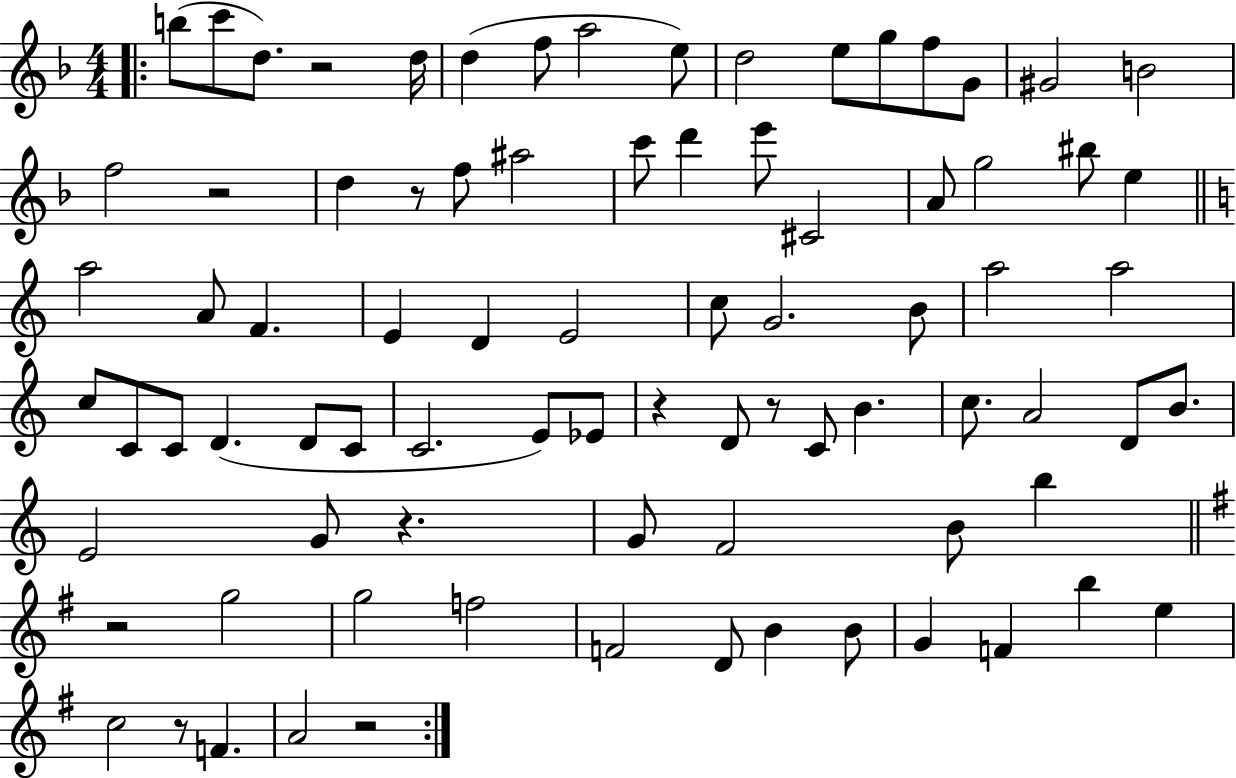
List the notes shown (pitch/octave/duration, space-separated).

B5/e C6/e D5/e. R/h D5/s D5/q F5/e A5/h E5/e D5/h E5/e G5/e F5/e G4/e G#4/h B4/h F5/h R/h D5/q R/e F5/e A#5/h C6/e D6/q E6/e C#4/h A4/e G5/h B#5/e E5/q A5/h A4/e F4/q. E4/q D4/q E4/h C5/e G4/h. B4/e A5/h A5/h C5/e C4/e C4/e D4/q. D4/e C4/e C4/h. E4/e Eb4/e R/q D4/e R/e C4/e B4/q. C5/e. A4/h D4/e B4/e. E4/h G4/e R/q. G4/e F4/h B4/e B5/q R/h G5/h G5/h F5/h F4/h D4/e B4/q B4/e G4/q F4/q B5/q E5/q C5/h R/e F4/q. A4/h R/h